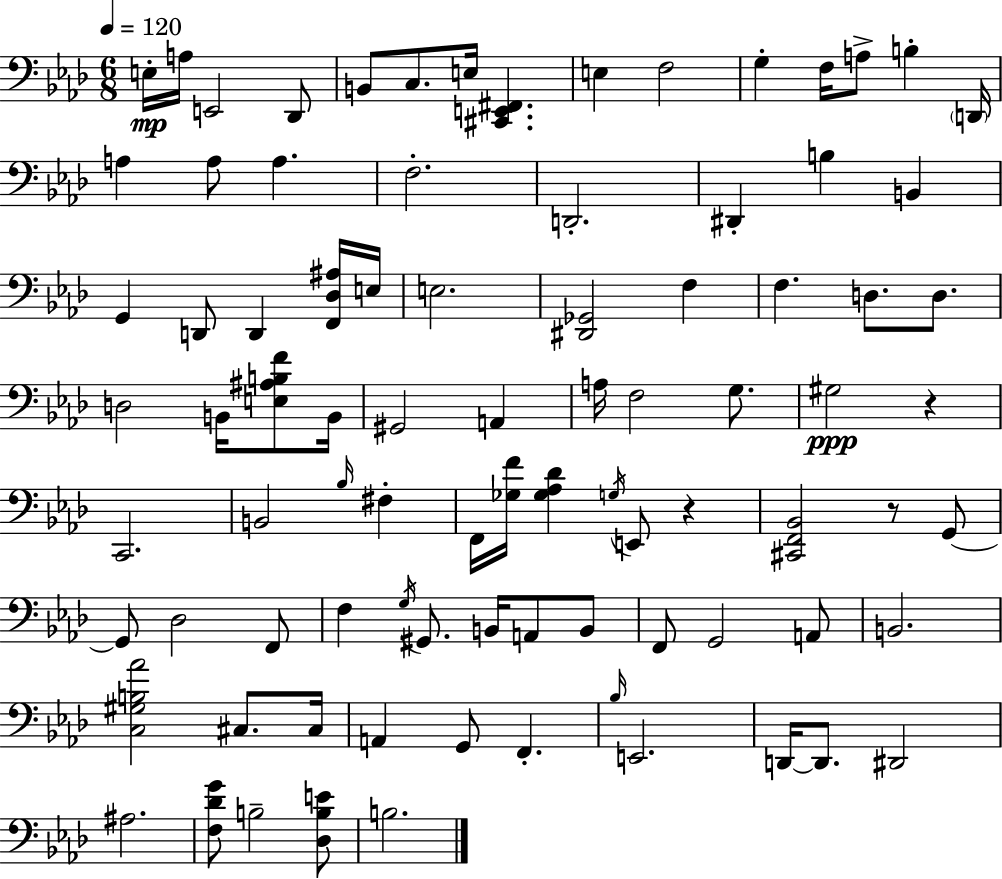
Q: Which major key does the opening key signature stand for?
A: Ab major